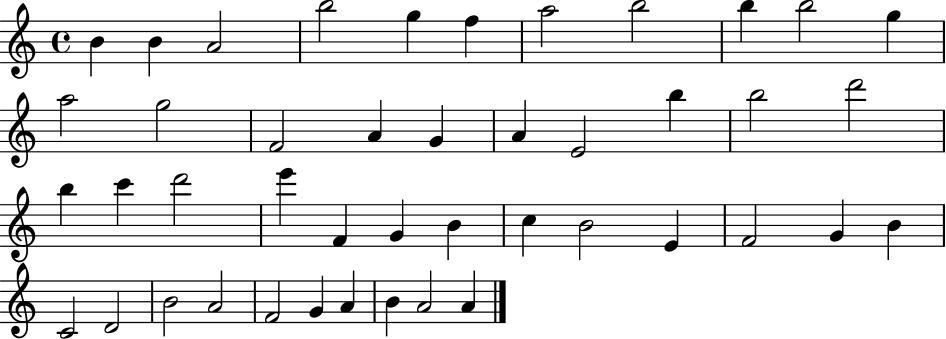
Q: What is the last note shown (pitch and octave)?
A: A4